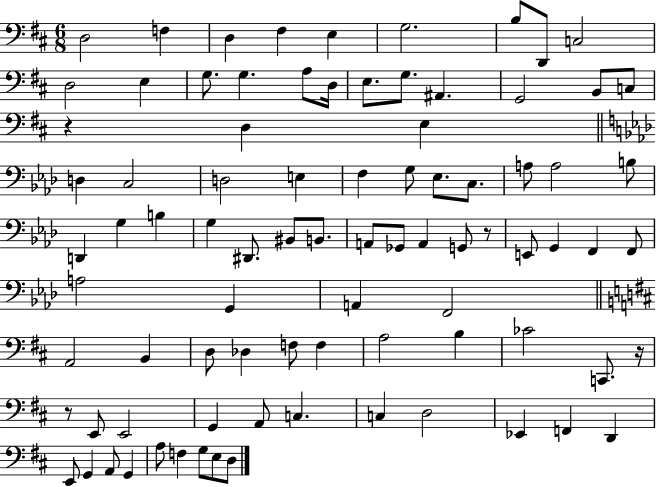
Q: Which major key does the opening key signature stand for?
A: D major